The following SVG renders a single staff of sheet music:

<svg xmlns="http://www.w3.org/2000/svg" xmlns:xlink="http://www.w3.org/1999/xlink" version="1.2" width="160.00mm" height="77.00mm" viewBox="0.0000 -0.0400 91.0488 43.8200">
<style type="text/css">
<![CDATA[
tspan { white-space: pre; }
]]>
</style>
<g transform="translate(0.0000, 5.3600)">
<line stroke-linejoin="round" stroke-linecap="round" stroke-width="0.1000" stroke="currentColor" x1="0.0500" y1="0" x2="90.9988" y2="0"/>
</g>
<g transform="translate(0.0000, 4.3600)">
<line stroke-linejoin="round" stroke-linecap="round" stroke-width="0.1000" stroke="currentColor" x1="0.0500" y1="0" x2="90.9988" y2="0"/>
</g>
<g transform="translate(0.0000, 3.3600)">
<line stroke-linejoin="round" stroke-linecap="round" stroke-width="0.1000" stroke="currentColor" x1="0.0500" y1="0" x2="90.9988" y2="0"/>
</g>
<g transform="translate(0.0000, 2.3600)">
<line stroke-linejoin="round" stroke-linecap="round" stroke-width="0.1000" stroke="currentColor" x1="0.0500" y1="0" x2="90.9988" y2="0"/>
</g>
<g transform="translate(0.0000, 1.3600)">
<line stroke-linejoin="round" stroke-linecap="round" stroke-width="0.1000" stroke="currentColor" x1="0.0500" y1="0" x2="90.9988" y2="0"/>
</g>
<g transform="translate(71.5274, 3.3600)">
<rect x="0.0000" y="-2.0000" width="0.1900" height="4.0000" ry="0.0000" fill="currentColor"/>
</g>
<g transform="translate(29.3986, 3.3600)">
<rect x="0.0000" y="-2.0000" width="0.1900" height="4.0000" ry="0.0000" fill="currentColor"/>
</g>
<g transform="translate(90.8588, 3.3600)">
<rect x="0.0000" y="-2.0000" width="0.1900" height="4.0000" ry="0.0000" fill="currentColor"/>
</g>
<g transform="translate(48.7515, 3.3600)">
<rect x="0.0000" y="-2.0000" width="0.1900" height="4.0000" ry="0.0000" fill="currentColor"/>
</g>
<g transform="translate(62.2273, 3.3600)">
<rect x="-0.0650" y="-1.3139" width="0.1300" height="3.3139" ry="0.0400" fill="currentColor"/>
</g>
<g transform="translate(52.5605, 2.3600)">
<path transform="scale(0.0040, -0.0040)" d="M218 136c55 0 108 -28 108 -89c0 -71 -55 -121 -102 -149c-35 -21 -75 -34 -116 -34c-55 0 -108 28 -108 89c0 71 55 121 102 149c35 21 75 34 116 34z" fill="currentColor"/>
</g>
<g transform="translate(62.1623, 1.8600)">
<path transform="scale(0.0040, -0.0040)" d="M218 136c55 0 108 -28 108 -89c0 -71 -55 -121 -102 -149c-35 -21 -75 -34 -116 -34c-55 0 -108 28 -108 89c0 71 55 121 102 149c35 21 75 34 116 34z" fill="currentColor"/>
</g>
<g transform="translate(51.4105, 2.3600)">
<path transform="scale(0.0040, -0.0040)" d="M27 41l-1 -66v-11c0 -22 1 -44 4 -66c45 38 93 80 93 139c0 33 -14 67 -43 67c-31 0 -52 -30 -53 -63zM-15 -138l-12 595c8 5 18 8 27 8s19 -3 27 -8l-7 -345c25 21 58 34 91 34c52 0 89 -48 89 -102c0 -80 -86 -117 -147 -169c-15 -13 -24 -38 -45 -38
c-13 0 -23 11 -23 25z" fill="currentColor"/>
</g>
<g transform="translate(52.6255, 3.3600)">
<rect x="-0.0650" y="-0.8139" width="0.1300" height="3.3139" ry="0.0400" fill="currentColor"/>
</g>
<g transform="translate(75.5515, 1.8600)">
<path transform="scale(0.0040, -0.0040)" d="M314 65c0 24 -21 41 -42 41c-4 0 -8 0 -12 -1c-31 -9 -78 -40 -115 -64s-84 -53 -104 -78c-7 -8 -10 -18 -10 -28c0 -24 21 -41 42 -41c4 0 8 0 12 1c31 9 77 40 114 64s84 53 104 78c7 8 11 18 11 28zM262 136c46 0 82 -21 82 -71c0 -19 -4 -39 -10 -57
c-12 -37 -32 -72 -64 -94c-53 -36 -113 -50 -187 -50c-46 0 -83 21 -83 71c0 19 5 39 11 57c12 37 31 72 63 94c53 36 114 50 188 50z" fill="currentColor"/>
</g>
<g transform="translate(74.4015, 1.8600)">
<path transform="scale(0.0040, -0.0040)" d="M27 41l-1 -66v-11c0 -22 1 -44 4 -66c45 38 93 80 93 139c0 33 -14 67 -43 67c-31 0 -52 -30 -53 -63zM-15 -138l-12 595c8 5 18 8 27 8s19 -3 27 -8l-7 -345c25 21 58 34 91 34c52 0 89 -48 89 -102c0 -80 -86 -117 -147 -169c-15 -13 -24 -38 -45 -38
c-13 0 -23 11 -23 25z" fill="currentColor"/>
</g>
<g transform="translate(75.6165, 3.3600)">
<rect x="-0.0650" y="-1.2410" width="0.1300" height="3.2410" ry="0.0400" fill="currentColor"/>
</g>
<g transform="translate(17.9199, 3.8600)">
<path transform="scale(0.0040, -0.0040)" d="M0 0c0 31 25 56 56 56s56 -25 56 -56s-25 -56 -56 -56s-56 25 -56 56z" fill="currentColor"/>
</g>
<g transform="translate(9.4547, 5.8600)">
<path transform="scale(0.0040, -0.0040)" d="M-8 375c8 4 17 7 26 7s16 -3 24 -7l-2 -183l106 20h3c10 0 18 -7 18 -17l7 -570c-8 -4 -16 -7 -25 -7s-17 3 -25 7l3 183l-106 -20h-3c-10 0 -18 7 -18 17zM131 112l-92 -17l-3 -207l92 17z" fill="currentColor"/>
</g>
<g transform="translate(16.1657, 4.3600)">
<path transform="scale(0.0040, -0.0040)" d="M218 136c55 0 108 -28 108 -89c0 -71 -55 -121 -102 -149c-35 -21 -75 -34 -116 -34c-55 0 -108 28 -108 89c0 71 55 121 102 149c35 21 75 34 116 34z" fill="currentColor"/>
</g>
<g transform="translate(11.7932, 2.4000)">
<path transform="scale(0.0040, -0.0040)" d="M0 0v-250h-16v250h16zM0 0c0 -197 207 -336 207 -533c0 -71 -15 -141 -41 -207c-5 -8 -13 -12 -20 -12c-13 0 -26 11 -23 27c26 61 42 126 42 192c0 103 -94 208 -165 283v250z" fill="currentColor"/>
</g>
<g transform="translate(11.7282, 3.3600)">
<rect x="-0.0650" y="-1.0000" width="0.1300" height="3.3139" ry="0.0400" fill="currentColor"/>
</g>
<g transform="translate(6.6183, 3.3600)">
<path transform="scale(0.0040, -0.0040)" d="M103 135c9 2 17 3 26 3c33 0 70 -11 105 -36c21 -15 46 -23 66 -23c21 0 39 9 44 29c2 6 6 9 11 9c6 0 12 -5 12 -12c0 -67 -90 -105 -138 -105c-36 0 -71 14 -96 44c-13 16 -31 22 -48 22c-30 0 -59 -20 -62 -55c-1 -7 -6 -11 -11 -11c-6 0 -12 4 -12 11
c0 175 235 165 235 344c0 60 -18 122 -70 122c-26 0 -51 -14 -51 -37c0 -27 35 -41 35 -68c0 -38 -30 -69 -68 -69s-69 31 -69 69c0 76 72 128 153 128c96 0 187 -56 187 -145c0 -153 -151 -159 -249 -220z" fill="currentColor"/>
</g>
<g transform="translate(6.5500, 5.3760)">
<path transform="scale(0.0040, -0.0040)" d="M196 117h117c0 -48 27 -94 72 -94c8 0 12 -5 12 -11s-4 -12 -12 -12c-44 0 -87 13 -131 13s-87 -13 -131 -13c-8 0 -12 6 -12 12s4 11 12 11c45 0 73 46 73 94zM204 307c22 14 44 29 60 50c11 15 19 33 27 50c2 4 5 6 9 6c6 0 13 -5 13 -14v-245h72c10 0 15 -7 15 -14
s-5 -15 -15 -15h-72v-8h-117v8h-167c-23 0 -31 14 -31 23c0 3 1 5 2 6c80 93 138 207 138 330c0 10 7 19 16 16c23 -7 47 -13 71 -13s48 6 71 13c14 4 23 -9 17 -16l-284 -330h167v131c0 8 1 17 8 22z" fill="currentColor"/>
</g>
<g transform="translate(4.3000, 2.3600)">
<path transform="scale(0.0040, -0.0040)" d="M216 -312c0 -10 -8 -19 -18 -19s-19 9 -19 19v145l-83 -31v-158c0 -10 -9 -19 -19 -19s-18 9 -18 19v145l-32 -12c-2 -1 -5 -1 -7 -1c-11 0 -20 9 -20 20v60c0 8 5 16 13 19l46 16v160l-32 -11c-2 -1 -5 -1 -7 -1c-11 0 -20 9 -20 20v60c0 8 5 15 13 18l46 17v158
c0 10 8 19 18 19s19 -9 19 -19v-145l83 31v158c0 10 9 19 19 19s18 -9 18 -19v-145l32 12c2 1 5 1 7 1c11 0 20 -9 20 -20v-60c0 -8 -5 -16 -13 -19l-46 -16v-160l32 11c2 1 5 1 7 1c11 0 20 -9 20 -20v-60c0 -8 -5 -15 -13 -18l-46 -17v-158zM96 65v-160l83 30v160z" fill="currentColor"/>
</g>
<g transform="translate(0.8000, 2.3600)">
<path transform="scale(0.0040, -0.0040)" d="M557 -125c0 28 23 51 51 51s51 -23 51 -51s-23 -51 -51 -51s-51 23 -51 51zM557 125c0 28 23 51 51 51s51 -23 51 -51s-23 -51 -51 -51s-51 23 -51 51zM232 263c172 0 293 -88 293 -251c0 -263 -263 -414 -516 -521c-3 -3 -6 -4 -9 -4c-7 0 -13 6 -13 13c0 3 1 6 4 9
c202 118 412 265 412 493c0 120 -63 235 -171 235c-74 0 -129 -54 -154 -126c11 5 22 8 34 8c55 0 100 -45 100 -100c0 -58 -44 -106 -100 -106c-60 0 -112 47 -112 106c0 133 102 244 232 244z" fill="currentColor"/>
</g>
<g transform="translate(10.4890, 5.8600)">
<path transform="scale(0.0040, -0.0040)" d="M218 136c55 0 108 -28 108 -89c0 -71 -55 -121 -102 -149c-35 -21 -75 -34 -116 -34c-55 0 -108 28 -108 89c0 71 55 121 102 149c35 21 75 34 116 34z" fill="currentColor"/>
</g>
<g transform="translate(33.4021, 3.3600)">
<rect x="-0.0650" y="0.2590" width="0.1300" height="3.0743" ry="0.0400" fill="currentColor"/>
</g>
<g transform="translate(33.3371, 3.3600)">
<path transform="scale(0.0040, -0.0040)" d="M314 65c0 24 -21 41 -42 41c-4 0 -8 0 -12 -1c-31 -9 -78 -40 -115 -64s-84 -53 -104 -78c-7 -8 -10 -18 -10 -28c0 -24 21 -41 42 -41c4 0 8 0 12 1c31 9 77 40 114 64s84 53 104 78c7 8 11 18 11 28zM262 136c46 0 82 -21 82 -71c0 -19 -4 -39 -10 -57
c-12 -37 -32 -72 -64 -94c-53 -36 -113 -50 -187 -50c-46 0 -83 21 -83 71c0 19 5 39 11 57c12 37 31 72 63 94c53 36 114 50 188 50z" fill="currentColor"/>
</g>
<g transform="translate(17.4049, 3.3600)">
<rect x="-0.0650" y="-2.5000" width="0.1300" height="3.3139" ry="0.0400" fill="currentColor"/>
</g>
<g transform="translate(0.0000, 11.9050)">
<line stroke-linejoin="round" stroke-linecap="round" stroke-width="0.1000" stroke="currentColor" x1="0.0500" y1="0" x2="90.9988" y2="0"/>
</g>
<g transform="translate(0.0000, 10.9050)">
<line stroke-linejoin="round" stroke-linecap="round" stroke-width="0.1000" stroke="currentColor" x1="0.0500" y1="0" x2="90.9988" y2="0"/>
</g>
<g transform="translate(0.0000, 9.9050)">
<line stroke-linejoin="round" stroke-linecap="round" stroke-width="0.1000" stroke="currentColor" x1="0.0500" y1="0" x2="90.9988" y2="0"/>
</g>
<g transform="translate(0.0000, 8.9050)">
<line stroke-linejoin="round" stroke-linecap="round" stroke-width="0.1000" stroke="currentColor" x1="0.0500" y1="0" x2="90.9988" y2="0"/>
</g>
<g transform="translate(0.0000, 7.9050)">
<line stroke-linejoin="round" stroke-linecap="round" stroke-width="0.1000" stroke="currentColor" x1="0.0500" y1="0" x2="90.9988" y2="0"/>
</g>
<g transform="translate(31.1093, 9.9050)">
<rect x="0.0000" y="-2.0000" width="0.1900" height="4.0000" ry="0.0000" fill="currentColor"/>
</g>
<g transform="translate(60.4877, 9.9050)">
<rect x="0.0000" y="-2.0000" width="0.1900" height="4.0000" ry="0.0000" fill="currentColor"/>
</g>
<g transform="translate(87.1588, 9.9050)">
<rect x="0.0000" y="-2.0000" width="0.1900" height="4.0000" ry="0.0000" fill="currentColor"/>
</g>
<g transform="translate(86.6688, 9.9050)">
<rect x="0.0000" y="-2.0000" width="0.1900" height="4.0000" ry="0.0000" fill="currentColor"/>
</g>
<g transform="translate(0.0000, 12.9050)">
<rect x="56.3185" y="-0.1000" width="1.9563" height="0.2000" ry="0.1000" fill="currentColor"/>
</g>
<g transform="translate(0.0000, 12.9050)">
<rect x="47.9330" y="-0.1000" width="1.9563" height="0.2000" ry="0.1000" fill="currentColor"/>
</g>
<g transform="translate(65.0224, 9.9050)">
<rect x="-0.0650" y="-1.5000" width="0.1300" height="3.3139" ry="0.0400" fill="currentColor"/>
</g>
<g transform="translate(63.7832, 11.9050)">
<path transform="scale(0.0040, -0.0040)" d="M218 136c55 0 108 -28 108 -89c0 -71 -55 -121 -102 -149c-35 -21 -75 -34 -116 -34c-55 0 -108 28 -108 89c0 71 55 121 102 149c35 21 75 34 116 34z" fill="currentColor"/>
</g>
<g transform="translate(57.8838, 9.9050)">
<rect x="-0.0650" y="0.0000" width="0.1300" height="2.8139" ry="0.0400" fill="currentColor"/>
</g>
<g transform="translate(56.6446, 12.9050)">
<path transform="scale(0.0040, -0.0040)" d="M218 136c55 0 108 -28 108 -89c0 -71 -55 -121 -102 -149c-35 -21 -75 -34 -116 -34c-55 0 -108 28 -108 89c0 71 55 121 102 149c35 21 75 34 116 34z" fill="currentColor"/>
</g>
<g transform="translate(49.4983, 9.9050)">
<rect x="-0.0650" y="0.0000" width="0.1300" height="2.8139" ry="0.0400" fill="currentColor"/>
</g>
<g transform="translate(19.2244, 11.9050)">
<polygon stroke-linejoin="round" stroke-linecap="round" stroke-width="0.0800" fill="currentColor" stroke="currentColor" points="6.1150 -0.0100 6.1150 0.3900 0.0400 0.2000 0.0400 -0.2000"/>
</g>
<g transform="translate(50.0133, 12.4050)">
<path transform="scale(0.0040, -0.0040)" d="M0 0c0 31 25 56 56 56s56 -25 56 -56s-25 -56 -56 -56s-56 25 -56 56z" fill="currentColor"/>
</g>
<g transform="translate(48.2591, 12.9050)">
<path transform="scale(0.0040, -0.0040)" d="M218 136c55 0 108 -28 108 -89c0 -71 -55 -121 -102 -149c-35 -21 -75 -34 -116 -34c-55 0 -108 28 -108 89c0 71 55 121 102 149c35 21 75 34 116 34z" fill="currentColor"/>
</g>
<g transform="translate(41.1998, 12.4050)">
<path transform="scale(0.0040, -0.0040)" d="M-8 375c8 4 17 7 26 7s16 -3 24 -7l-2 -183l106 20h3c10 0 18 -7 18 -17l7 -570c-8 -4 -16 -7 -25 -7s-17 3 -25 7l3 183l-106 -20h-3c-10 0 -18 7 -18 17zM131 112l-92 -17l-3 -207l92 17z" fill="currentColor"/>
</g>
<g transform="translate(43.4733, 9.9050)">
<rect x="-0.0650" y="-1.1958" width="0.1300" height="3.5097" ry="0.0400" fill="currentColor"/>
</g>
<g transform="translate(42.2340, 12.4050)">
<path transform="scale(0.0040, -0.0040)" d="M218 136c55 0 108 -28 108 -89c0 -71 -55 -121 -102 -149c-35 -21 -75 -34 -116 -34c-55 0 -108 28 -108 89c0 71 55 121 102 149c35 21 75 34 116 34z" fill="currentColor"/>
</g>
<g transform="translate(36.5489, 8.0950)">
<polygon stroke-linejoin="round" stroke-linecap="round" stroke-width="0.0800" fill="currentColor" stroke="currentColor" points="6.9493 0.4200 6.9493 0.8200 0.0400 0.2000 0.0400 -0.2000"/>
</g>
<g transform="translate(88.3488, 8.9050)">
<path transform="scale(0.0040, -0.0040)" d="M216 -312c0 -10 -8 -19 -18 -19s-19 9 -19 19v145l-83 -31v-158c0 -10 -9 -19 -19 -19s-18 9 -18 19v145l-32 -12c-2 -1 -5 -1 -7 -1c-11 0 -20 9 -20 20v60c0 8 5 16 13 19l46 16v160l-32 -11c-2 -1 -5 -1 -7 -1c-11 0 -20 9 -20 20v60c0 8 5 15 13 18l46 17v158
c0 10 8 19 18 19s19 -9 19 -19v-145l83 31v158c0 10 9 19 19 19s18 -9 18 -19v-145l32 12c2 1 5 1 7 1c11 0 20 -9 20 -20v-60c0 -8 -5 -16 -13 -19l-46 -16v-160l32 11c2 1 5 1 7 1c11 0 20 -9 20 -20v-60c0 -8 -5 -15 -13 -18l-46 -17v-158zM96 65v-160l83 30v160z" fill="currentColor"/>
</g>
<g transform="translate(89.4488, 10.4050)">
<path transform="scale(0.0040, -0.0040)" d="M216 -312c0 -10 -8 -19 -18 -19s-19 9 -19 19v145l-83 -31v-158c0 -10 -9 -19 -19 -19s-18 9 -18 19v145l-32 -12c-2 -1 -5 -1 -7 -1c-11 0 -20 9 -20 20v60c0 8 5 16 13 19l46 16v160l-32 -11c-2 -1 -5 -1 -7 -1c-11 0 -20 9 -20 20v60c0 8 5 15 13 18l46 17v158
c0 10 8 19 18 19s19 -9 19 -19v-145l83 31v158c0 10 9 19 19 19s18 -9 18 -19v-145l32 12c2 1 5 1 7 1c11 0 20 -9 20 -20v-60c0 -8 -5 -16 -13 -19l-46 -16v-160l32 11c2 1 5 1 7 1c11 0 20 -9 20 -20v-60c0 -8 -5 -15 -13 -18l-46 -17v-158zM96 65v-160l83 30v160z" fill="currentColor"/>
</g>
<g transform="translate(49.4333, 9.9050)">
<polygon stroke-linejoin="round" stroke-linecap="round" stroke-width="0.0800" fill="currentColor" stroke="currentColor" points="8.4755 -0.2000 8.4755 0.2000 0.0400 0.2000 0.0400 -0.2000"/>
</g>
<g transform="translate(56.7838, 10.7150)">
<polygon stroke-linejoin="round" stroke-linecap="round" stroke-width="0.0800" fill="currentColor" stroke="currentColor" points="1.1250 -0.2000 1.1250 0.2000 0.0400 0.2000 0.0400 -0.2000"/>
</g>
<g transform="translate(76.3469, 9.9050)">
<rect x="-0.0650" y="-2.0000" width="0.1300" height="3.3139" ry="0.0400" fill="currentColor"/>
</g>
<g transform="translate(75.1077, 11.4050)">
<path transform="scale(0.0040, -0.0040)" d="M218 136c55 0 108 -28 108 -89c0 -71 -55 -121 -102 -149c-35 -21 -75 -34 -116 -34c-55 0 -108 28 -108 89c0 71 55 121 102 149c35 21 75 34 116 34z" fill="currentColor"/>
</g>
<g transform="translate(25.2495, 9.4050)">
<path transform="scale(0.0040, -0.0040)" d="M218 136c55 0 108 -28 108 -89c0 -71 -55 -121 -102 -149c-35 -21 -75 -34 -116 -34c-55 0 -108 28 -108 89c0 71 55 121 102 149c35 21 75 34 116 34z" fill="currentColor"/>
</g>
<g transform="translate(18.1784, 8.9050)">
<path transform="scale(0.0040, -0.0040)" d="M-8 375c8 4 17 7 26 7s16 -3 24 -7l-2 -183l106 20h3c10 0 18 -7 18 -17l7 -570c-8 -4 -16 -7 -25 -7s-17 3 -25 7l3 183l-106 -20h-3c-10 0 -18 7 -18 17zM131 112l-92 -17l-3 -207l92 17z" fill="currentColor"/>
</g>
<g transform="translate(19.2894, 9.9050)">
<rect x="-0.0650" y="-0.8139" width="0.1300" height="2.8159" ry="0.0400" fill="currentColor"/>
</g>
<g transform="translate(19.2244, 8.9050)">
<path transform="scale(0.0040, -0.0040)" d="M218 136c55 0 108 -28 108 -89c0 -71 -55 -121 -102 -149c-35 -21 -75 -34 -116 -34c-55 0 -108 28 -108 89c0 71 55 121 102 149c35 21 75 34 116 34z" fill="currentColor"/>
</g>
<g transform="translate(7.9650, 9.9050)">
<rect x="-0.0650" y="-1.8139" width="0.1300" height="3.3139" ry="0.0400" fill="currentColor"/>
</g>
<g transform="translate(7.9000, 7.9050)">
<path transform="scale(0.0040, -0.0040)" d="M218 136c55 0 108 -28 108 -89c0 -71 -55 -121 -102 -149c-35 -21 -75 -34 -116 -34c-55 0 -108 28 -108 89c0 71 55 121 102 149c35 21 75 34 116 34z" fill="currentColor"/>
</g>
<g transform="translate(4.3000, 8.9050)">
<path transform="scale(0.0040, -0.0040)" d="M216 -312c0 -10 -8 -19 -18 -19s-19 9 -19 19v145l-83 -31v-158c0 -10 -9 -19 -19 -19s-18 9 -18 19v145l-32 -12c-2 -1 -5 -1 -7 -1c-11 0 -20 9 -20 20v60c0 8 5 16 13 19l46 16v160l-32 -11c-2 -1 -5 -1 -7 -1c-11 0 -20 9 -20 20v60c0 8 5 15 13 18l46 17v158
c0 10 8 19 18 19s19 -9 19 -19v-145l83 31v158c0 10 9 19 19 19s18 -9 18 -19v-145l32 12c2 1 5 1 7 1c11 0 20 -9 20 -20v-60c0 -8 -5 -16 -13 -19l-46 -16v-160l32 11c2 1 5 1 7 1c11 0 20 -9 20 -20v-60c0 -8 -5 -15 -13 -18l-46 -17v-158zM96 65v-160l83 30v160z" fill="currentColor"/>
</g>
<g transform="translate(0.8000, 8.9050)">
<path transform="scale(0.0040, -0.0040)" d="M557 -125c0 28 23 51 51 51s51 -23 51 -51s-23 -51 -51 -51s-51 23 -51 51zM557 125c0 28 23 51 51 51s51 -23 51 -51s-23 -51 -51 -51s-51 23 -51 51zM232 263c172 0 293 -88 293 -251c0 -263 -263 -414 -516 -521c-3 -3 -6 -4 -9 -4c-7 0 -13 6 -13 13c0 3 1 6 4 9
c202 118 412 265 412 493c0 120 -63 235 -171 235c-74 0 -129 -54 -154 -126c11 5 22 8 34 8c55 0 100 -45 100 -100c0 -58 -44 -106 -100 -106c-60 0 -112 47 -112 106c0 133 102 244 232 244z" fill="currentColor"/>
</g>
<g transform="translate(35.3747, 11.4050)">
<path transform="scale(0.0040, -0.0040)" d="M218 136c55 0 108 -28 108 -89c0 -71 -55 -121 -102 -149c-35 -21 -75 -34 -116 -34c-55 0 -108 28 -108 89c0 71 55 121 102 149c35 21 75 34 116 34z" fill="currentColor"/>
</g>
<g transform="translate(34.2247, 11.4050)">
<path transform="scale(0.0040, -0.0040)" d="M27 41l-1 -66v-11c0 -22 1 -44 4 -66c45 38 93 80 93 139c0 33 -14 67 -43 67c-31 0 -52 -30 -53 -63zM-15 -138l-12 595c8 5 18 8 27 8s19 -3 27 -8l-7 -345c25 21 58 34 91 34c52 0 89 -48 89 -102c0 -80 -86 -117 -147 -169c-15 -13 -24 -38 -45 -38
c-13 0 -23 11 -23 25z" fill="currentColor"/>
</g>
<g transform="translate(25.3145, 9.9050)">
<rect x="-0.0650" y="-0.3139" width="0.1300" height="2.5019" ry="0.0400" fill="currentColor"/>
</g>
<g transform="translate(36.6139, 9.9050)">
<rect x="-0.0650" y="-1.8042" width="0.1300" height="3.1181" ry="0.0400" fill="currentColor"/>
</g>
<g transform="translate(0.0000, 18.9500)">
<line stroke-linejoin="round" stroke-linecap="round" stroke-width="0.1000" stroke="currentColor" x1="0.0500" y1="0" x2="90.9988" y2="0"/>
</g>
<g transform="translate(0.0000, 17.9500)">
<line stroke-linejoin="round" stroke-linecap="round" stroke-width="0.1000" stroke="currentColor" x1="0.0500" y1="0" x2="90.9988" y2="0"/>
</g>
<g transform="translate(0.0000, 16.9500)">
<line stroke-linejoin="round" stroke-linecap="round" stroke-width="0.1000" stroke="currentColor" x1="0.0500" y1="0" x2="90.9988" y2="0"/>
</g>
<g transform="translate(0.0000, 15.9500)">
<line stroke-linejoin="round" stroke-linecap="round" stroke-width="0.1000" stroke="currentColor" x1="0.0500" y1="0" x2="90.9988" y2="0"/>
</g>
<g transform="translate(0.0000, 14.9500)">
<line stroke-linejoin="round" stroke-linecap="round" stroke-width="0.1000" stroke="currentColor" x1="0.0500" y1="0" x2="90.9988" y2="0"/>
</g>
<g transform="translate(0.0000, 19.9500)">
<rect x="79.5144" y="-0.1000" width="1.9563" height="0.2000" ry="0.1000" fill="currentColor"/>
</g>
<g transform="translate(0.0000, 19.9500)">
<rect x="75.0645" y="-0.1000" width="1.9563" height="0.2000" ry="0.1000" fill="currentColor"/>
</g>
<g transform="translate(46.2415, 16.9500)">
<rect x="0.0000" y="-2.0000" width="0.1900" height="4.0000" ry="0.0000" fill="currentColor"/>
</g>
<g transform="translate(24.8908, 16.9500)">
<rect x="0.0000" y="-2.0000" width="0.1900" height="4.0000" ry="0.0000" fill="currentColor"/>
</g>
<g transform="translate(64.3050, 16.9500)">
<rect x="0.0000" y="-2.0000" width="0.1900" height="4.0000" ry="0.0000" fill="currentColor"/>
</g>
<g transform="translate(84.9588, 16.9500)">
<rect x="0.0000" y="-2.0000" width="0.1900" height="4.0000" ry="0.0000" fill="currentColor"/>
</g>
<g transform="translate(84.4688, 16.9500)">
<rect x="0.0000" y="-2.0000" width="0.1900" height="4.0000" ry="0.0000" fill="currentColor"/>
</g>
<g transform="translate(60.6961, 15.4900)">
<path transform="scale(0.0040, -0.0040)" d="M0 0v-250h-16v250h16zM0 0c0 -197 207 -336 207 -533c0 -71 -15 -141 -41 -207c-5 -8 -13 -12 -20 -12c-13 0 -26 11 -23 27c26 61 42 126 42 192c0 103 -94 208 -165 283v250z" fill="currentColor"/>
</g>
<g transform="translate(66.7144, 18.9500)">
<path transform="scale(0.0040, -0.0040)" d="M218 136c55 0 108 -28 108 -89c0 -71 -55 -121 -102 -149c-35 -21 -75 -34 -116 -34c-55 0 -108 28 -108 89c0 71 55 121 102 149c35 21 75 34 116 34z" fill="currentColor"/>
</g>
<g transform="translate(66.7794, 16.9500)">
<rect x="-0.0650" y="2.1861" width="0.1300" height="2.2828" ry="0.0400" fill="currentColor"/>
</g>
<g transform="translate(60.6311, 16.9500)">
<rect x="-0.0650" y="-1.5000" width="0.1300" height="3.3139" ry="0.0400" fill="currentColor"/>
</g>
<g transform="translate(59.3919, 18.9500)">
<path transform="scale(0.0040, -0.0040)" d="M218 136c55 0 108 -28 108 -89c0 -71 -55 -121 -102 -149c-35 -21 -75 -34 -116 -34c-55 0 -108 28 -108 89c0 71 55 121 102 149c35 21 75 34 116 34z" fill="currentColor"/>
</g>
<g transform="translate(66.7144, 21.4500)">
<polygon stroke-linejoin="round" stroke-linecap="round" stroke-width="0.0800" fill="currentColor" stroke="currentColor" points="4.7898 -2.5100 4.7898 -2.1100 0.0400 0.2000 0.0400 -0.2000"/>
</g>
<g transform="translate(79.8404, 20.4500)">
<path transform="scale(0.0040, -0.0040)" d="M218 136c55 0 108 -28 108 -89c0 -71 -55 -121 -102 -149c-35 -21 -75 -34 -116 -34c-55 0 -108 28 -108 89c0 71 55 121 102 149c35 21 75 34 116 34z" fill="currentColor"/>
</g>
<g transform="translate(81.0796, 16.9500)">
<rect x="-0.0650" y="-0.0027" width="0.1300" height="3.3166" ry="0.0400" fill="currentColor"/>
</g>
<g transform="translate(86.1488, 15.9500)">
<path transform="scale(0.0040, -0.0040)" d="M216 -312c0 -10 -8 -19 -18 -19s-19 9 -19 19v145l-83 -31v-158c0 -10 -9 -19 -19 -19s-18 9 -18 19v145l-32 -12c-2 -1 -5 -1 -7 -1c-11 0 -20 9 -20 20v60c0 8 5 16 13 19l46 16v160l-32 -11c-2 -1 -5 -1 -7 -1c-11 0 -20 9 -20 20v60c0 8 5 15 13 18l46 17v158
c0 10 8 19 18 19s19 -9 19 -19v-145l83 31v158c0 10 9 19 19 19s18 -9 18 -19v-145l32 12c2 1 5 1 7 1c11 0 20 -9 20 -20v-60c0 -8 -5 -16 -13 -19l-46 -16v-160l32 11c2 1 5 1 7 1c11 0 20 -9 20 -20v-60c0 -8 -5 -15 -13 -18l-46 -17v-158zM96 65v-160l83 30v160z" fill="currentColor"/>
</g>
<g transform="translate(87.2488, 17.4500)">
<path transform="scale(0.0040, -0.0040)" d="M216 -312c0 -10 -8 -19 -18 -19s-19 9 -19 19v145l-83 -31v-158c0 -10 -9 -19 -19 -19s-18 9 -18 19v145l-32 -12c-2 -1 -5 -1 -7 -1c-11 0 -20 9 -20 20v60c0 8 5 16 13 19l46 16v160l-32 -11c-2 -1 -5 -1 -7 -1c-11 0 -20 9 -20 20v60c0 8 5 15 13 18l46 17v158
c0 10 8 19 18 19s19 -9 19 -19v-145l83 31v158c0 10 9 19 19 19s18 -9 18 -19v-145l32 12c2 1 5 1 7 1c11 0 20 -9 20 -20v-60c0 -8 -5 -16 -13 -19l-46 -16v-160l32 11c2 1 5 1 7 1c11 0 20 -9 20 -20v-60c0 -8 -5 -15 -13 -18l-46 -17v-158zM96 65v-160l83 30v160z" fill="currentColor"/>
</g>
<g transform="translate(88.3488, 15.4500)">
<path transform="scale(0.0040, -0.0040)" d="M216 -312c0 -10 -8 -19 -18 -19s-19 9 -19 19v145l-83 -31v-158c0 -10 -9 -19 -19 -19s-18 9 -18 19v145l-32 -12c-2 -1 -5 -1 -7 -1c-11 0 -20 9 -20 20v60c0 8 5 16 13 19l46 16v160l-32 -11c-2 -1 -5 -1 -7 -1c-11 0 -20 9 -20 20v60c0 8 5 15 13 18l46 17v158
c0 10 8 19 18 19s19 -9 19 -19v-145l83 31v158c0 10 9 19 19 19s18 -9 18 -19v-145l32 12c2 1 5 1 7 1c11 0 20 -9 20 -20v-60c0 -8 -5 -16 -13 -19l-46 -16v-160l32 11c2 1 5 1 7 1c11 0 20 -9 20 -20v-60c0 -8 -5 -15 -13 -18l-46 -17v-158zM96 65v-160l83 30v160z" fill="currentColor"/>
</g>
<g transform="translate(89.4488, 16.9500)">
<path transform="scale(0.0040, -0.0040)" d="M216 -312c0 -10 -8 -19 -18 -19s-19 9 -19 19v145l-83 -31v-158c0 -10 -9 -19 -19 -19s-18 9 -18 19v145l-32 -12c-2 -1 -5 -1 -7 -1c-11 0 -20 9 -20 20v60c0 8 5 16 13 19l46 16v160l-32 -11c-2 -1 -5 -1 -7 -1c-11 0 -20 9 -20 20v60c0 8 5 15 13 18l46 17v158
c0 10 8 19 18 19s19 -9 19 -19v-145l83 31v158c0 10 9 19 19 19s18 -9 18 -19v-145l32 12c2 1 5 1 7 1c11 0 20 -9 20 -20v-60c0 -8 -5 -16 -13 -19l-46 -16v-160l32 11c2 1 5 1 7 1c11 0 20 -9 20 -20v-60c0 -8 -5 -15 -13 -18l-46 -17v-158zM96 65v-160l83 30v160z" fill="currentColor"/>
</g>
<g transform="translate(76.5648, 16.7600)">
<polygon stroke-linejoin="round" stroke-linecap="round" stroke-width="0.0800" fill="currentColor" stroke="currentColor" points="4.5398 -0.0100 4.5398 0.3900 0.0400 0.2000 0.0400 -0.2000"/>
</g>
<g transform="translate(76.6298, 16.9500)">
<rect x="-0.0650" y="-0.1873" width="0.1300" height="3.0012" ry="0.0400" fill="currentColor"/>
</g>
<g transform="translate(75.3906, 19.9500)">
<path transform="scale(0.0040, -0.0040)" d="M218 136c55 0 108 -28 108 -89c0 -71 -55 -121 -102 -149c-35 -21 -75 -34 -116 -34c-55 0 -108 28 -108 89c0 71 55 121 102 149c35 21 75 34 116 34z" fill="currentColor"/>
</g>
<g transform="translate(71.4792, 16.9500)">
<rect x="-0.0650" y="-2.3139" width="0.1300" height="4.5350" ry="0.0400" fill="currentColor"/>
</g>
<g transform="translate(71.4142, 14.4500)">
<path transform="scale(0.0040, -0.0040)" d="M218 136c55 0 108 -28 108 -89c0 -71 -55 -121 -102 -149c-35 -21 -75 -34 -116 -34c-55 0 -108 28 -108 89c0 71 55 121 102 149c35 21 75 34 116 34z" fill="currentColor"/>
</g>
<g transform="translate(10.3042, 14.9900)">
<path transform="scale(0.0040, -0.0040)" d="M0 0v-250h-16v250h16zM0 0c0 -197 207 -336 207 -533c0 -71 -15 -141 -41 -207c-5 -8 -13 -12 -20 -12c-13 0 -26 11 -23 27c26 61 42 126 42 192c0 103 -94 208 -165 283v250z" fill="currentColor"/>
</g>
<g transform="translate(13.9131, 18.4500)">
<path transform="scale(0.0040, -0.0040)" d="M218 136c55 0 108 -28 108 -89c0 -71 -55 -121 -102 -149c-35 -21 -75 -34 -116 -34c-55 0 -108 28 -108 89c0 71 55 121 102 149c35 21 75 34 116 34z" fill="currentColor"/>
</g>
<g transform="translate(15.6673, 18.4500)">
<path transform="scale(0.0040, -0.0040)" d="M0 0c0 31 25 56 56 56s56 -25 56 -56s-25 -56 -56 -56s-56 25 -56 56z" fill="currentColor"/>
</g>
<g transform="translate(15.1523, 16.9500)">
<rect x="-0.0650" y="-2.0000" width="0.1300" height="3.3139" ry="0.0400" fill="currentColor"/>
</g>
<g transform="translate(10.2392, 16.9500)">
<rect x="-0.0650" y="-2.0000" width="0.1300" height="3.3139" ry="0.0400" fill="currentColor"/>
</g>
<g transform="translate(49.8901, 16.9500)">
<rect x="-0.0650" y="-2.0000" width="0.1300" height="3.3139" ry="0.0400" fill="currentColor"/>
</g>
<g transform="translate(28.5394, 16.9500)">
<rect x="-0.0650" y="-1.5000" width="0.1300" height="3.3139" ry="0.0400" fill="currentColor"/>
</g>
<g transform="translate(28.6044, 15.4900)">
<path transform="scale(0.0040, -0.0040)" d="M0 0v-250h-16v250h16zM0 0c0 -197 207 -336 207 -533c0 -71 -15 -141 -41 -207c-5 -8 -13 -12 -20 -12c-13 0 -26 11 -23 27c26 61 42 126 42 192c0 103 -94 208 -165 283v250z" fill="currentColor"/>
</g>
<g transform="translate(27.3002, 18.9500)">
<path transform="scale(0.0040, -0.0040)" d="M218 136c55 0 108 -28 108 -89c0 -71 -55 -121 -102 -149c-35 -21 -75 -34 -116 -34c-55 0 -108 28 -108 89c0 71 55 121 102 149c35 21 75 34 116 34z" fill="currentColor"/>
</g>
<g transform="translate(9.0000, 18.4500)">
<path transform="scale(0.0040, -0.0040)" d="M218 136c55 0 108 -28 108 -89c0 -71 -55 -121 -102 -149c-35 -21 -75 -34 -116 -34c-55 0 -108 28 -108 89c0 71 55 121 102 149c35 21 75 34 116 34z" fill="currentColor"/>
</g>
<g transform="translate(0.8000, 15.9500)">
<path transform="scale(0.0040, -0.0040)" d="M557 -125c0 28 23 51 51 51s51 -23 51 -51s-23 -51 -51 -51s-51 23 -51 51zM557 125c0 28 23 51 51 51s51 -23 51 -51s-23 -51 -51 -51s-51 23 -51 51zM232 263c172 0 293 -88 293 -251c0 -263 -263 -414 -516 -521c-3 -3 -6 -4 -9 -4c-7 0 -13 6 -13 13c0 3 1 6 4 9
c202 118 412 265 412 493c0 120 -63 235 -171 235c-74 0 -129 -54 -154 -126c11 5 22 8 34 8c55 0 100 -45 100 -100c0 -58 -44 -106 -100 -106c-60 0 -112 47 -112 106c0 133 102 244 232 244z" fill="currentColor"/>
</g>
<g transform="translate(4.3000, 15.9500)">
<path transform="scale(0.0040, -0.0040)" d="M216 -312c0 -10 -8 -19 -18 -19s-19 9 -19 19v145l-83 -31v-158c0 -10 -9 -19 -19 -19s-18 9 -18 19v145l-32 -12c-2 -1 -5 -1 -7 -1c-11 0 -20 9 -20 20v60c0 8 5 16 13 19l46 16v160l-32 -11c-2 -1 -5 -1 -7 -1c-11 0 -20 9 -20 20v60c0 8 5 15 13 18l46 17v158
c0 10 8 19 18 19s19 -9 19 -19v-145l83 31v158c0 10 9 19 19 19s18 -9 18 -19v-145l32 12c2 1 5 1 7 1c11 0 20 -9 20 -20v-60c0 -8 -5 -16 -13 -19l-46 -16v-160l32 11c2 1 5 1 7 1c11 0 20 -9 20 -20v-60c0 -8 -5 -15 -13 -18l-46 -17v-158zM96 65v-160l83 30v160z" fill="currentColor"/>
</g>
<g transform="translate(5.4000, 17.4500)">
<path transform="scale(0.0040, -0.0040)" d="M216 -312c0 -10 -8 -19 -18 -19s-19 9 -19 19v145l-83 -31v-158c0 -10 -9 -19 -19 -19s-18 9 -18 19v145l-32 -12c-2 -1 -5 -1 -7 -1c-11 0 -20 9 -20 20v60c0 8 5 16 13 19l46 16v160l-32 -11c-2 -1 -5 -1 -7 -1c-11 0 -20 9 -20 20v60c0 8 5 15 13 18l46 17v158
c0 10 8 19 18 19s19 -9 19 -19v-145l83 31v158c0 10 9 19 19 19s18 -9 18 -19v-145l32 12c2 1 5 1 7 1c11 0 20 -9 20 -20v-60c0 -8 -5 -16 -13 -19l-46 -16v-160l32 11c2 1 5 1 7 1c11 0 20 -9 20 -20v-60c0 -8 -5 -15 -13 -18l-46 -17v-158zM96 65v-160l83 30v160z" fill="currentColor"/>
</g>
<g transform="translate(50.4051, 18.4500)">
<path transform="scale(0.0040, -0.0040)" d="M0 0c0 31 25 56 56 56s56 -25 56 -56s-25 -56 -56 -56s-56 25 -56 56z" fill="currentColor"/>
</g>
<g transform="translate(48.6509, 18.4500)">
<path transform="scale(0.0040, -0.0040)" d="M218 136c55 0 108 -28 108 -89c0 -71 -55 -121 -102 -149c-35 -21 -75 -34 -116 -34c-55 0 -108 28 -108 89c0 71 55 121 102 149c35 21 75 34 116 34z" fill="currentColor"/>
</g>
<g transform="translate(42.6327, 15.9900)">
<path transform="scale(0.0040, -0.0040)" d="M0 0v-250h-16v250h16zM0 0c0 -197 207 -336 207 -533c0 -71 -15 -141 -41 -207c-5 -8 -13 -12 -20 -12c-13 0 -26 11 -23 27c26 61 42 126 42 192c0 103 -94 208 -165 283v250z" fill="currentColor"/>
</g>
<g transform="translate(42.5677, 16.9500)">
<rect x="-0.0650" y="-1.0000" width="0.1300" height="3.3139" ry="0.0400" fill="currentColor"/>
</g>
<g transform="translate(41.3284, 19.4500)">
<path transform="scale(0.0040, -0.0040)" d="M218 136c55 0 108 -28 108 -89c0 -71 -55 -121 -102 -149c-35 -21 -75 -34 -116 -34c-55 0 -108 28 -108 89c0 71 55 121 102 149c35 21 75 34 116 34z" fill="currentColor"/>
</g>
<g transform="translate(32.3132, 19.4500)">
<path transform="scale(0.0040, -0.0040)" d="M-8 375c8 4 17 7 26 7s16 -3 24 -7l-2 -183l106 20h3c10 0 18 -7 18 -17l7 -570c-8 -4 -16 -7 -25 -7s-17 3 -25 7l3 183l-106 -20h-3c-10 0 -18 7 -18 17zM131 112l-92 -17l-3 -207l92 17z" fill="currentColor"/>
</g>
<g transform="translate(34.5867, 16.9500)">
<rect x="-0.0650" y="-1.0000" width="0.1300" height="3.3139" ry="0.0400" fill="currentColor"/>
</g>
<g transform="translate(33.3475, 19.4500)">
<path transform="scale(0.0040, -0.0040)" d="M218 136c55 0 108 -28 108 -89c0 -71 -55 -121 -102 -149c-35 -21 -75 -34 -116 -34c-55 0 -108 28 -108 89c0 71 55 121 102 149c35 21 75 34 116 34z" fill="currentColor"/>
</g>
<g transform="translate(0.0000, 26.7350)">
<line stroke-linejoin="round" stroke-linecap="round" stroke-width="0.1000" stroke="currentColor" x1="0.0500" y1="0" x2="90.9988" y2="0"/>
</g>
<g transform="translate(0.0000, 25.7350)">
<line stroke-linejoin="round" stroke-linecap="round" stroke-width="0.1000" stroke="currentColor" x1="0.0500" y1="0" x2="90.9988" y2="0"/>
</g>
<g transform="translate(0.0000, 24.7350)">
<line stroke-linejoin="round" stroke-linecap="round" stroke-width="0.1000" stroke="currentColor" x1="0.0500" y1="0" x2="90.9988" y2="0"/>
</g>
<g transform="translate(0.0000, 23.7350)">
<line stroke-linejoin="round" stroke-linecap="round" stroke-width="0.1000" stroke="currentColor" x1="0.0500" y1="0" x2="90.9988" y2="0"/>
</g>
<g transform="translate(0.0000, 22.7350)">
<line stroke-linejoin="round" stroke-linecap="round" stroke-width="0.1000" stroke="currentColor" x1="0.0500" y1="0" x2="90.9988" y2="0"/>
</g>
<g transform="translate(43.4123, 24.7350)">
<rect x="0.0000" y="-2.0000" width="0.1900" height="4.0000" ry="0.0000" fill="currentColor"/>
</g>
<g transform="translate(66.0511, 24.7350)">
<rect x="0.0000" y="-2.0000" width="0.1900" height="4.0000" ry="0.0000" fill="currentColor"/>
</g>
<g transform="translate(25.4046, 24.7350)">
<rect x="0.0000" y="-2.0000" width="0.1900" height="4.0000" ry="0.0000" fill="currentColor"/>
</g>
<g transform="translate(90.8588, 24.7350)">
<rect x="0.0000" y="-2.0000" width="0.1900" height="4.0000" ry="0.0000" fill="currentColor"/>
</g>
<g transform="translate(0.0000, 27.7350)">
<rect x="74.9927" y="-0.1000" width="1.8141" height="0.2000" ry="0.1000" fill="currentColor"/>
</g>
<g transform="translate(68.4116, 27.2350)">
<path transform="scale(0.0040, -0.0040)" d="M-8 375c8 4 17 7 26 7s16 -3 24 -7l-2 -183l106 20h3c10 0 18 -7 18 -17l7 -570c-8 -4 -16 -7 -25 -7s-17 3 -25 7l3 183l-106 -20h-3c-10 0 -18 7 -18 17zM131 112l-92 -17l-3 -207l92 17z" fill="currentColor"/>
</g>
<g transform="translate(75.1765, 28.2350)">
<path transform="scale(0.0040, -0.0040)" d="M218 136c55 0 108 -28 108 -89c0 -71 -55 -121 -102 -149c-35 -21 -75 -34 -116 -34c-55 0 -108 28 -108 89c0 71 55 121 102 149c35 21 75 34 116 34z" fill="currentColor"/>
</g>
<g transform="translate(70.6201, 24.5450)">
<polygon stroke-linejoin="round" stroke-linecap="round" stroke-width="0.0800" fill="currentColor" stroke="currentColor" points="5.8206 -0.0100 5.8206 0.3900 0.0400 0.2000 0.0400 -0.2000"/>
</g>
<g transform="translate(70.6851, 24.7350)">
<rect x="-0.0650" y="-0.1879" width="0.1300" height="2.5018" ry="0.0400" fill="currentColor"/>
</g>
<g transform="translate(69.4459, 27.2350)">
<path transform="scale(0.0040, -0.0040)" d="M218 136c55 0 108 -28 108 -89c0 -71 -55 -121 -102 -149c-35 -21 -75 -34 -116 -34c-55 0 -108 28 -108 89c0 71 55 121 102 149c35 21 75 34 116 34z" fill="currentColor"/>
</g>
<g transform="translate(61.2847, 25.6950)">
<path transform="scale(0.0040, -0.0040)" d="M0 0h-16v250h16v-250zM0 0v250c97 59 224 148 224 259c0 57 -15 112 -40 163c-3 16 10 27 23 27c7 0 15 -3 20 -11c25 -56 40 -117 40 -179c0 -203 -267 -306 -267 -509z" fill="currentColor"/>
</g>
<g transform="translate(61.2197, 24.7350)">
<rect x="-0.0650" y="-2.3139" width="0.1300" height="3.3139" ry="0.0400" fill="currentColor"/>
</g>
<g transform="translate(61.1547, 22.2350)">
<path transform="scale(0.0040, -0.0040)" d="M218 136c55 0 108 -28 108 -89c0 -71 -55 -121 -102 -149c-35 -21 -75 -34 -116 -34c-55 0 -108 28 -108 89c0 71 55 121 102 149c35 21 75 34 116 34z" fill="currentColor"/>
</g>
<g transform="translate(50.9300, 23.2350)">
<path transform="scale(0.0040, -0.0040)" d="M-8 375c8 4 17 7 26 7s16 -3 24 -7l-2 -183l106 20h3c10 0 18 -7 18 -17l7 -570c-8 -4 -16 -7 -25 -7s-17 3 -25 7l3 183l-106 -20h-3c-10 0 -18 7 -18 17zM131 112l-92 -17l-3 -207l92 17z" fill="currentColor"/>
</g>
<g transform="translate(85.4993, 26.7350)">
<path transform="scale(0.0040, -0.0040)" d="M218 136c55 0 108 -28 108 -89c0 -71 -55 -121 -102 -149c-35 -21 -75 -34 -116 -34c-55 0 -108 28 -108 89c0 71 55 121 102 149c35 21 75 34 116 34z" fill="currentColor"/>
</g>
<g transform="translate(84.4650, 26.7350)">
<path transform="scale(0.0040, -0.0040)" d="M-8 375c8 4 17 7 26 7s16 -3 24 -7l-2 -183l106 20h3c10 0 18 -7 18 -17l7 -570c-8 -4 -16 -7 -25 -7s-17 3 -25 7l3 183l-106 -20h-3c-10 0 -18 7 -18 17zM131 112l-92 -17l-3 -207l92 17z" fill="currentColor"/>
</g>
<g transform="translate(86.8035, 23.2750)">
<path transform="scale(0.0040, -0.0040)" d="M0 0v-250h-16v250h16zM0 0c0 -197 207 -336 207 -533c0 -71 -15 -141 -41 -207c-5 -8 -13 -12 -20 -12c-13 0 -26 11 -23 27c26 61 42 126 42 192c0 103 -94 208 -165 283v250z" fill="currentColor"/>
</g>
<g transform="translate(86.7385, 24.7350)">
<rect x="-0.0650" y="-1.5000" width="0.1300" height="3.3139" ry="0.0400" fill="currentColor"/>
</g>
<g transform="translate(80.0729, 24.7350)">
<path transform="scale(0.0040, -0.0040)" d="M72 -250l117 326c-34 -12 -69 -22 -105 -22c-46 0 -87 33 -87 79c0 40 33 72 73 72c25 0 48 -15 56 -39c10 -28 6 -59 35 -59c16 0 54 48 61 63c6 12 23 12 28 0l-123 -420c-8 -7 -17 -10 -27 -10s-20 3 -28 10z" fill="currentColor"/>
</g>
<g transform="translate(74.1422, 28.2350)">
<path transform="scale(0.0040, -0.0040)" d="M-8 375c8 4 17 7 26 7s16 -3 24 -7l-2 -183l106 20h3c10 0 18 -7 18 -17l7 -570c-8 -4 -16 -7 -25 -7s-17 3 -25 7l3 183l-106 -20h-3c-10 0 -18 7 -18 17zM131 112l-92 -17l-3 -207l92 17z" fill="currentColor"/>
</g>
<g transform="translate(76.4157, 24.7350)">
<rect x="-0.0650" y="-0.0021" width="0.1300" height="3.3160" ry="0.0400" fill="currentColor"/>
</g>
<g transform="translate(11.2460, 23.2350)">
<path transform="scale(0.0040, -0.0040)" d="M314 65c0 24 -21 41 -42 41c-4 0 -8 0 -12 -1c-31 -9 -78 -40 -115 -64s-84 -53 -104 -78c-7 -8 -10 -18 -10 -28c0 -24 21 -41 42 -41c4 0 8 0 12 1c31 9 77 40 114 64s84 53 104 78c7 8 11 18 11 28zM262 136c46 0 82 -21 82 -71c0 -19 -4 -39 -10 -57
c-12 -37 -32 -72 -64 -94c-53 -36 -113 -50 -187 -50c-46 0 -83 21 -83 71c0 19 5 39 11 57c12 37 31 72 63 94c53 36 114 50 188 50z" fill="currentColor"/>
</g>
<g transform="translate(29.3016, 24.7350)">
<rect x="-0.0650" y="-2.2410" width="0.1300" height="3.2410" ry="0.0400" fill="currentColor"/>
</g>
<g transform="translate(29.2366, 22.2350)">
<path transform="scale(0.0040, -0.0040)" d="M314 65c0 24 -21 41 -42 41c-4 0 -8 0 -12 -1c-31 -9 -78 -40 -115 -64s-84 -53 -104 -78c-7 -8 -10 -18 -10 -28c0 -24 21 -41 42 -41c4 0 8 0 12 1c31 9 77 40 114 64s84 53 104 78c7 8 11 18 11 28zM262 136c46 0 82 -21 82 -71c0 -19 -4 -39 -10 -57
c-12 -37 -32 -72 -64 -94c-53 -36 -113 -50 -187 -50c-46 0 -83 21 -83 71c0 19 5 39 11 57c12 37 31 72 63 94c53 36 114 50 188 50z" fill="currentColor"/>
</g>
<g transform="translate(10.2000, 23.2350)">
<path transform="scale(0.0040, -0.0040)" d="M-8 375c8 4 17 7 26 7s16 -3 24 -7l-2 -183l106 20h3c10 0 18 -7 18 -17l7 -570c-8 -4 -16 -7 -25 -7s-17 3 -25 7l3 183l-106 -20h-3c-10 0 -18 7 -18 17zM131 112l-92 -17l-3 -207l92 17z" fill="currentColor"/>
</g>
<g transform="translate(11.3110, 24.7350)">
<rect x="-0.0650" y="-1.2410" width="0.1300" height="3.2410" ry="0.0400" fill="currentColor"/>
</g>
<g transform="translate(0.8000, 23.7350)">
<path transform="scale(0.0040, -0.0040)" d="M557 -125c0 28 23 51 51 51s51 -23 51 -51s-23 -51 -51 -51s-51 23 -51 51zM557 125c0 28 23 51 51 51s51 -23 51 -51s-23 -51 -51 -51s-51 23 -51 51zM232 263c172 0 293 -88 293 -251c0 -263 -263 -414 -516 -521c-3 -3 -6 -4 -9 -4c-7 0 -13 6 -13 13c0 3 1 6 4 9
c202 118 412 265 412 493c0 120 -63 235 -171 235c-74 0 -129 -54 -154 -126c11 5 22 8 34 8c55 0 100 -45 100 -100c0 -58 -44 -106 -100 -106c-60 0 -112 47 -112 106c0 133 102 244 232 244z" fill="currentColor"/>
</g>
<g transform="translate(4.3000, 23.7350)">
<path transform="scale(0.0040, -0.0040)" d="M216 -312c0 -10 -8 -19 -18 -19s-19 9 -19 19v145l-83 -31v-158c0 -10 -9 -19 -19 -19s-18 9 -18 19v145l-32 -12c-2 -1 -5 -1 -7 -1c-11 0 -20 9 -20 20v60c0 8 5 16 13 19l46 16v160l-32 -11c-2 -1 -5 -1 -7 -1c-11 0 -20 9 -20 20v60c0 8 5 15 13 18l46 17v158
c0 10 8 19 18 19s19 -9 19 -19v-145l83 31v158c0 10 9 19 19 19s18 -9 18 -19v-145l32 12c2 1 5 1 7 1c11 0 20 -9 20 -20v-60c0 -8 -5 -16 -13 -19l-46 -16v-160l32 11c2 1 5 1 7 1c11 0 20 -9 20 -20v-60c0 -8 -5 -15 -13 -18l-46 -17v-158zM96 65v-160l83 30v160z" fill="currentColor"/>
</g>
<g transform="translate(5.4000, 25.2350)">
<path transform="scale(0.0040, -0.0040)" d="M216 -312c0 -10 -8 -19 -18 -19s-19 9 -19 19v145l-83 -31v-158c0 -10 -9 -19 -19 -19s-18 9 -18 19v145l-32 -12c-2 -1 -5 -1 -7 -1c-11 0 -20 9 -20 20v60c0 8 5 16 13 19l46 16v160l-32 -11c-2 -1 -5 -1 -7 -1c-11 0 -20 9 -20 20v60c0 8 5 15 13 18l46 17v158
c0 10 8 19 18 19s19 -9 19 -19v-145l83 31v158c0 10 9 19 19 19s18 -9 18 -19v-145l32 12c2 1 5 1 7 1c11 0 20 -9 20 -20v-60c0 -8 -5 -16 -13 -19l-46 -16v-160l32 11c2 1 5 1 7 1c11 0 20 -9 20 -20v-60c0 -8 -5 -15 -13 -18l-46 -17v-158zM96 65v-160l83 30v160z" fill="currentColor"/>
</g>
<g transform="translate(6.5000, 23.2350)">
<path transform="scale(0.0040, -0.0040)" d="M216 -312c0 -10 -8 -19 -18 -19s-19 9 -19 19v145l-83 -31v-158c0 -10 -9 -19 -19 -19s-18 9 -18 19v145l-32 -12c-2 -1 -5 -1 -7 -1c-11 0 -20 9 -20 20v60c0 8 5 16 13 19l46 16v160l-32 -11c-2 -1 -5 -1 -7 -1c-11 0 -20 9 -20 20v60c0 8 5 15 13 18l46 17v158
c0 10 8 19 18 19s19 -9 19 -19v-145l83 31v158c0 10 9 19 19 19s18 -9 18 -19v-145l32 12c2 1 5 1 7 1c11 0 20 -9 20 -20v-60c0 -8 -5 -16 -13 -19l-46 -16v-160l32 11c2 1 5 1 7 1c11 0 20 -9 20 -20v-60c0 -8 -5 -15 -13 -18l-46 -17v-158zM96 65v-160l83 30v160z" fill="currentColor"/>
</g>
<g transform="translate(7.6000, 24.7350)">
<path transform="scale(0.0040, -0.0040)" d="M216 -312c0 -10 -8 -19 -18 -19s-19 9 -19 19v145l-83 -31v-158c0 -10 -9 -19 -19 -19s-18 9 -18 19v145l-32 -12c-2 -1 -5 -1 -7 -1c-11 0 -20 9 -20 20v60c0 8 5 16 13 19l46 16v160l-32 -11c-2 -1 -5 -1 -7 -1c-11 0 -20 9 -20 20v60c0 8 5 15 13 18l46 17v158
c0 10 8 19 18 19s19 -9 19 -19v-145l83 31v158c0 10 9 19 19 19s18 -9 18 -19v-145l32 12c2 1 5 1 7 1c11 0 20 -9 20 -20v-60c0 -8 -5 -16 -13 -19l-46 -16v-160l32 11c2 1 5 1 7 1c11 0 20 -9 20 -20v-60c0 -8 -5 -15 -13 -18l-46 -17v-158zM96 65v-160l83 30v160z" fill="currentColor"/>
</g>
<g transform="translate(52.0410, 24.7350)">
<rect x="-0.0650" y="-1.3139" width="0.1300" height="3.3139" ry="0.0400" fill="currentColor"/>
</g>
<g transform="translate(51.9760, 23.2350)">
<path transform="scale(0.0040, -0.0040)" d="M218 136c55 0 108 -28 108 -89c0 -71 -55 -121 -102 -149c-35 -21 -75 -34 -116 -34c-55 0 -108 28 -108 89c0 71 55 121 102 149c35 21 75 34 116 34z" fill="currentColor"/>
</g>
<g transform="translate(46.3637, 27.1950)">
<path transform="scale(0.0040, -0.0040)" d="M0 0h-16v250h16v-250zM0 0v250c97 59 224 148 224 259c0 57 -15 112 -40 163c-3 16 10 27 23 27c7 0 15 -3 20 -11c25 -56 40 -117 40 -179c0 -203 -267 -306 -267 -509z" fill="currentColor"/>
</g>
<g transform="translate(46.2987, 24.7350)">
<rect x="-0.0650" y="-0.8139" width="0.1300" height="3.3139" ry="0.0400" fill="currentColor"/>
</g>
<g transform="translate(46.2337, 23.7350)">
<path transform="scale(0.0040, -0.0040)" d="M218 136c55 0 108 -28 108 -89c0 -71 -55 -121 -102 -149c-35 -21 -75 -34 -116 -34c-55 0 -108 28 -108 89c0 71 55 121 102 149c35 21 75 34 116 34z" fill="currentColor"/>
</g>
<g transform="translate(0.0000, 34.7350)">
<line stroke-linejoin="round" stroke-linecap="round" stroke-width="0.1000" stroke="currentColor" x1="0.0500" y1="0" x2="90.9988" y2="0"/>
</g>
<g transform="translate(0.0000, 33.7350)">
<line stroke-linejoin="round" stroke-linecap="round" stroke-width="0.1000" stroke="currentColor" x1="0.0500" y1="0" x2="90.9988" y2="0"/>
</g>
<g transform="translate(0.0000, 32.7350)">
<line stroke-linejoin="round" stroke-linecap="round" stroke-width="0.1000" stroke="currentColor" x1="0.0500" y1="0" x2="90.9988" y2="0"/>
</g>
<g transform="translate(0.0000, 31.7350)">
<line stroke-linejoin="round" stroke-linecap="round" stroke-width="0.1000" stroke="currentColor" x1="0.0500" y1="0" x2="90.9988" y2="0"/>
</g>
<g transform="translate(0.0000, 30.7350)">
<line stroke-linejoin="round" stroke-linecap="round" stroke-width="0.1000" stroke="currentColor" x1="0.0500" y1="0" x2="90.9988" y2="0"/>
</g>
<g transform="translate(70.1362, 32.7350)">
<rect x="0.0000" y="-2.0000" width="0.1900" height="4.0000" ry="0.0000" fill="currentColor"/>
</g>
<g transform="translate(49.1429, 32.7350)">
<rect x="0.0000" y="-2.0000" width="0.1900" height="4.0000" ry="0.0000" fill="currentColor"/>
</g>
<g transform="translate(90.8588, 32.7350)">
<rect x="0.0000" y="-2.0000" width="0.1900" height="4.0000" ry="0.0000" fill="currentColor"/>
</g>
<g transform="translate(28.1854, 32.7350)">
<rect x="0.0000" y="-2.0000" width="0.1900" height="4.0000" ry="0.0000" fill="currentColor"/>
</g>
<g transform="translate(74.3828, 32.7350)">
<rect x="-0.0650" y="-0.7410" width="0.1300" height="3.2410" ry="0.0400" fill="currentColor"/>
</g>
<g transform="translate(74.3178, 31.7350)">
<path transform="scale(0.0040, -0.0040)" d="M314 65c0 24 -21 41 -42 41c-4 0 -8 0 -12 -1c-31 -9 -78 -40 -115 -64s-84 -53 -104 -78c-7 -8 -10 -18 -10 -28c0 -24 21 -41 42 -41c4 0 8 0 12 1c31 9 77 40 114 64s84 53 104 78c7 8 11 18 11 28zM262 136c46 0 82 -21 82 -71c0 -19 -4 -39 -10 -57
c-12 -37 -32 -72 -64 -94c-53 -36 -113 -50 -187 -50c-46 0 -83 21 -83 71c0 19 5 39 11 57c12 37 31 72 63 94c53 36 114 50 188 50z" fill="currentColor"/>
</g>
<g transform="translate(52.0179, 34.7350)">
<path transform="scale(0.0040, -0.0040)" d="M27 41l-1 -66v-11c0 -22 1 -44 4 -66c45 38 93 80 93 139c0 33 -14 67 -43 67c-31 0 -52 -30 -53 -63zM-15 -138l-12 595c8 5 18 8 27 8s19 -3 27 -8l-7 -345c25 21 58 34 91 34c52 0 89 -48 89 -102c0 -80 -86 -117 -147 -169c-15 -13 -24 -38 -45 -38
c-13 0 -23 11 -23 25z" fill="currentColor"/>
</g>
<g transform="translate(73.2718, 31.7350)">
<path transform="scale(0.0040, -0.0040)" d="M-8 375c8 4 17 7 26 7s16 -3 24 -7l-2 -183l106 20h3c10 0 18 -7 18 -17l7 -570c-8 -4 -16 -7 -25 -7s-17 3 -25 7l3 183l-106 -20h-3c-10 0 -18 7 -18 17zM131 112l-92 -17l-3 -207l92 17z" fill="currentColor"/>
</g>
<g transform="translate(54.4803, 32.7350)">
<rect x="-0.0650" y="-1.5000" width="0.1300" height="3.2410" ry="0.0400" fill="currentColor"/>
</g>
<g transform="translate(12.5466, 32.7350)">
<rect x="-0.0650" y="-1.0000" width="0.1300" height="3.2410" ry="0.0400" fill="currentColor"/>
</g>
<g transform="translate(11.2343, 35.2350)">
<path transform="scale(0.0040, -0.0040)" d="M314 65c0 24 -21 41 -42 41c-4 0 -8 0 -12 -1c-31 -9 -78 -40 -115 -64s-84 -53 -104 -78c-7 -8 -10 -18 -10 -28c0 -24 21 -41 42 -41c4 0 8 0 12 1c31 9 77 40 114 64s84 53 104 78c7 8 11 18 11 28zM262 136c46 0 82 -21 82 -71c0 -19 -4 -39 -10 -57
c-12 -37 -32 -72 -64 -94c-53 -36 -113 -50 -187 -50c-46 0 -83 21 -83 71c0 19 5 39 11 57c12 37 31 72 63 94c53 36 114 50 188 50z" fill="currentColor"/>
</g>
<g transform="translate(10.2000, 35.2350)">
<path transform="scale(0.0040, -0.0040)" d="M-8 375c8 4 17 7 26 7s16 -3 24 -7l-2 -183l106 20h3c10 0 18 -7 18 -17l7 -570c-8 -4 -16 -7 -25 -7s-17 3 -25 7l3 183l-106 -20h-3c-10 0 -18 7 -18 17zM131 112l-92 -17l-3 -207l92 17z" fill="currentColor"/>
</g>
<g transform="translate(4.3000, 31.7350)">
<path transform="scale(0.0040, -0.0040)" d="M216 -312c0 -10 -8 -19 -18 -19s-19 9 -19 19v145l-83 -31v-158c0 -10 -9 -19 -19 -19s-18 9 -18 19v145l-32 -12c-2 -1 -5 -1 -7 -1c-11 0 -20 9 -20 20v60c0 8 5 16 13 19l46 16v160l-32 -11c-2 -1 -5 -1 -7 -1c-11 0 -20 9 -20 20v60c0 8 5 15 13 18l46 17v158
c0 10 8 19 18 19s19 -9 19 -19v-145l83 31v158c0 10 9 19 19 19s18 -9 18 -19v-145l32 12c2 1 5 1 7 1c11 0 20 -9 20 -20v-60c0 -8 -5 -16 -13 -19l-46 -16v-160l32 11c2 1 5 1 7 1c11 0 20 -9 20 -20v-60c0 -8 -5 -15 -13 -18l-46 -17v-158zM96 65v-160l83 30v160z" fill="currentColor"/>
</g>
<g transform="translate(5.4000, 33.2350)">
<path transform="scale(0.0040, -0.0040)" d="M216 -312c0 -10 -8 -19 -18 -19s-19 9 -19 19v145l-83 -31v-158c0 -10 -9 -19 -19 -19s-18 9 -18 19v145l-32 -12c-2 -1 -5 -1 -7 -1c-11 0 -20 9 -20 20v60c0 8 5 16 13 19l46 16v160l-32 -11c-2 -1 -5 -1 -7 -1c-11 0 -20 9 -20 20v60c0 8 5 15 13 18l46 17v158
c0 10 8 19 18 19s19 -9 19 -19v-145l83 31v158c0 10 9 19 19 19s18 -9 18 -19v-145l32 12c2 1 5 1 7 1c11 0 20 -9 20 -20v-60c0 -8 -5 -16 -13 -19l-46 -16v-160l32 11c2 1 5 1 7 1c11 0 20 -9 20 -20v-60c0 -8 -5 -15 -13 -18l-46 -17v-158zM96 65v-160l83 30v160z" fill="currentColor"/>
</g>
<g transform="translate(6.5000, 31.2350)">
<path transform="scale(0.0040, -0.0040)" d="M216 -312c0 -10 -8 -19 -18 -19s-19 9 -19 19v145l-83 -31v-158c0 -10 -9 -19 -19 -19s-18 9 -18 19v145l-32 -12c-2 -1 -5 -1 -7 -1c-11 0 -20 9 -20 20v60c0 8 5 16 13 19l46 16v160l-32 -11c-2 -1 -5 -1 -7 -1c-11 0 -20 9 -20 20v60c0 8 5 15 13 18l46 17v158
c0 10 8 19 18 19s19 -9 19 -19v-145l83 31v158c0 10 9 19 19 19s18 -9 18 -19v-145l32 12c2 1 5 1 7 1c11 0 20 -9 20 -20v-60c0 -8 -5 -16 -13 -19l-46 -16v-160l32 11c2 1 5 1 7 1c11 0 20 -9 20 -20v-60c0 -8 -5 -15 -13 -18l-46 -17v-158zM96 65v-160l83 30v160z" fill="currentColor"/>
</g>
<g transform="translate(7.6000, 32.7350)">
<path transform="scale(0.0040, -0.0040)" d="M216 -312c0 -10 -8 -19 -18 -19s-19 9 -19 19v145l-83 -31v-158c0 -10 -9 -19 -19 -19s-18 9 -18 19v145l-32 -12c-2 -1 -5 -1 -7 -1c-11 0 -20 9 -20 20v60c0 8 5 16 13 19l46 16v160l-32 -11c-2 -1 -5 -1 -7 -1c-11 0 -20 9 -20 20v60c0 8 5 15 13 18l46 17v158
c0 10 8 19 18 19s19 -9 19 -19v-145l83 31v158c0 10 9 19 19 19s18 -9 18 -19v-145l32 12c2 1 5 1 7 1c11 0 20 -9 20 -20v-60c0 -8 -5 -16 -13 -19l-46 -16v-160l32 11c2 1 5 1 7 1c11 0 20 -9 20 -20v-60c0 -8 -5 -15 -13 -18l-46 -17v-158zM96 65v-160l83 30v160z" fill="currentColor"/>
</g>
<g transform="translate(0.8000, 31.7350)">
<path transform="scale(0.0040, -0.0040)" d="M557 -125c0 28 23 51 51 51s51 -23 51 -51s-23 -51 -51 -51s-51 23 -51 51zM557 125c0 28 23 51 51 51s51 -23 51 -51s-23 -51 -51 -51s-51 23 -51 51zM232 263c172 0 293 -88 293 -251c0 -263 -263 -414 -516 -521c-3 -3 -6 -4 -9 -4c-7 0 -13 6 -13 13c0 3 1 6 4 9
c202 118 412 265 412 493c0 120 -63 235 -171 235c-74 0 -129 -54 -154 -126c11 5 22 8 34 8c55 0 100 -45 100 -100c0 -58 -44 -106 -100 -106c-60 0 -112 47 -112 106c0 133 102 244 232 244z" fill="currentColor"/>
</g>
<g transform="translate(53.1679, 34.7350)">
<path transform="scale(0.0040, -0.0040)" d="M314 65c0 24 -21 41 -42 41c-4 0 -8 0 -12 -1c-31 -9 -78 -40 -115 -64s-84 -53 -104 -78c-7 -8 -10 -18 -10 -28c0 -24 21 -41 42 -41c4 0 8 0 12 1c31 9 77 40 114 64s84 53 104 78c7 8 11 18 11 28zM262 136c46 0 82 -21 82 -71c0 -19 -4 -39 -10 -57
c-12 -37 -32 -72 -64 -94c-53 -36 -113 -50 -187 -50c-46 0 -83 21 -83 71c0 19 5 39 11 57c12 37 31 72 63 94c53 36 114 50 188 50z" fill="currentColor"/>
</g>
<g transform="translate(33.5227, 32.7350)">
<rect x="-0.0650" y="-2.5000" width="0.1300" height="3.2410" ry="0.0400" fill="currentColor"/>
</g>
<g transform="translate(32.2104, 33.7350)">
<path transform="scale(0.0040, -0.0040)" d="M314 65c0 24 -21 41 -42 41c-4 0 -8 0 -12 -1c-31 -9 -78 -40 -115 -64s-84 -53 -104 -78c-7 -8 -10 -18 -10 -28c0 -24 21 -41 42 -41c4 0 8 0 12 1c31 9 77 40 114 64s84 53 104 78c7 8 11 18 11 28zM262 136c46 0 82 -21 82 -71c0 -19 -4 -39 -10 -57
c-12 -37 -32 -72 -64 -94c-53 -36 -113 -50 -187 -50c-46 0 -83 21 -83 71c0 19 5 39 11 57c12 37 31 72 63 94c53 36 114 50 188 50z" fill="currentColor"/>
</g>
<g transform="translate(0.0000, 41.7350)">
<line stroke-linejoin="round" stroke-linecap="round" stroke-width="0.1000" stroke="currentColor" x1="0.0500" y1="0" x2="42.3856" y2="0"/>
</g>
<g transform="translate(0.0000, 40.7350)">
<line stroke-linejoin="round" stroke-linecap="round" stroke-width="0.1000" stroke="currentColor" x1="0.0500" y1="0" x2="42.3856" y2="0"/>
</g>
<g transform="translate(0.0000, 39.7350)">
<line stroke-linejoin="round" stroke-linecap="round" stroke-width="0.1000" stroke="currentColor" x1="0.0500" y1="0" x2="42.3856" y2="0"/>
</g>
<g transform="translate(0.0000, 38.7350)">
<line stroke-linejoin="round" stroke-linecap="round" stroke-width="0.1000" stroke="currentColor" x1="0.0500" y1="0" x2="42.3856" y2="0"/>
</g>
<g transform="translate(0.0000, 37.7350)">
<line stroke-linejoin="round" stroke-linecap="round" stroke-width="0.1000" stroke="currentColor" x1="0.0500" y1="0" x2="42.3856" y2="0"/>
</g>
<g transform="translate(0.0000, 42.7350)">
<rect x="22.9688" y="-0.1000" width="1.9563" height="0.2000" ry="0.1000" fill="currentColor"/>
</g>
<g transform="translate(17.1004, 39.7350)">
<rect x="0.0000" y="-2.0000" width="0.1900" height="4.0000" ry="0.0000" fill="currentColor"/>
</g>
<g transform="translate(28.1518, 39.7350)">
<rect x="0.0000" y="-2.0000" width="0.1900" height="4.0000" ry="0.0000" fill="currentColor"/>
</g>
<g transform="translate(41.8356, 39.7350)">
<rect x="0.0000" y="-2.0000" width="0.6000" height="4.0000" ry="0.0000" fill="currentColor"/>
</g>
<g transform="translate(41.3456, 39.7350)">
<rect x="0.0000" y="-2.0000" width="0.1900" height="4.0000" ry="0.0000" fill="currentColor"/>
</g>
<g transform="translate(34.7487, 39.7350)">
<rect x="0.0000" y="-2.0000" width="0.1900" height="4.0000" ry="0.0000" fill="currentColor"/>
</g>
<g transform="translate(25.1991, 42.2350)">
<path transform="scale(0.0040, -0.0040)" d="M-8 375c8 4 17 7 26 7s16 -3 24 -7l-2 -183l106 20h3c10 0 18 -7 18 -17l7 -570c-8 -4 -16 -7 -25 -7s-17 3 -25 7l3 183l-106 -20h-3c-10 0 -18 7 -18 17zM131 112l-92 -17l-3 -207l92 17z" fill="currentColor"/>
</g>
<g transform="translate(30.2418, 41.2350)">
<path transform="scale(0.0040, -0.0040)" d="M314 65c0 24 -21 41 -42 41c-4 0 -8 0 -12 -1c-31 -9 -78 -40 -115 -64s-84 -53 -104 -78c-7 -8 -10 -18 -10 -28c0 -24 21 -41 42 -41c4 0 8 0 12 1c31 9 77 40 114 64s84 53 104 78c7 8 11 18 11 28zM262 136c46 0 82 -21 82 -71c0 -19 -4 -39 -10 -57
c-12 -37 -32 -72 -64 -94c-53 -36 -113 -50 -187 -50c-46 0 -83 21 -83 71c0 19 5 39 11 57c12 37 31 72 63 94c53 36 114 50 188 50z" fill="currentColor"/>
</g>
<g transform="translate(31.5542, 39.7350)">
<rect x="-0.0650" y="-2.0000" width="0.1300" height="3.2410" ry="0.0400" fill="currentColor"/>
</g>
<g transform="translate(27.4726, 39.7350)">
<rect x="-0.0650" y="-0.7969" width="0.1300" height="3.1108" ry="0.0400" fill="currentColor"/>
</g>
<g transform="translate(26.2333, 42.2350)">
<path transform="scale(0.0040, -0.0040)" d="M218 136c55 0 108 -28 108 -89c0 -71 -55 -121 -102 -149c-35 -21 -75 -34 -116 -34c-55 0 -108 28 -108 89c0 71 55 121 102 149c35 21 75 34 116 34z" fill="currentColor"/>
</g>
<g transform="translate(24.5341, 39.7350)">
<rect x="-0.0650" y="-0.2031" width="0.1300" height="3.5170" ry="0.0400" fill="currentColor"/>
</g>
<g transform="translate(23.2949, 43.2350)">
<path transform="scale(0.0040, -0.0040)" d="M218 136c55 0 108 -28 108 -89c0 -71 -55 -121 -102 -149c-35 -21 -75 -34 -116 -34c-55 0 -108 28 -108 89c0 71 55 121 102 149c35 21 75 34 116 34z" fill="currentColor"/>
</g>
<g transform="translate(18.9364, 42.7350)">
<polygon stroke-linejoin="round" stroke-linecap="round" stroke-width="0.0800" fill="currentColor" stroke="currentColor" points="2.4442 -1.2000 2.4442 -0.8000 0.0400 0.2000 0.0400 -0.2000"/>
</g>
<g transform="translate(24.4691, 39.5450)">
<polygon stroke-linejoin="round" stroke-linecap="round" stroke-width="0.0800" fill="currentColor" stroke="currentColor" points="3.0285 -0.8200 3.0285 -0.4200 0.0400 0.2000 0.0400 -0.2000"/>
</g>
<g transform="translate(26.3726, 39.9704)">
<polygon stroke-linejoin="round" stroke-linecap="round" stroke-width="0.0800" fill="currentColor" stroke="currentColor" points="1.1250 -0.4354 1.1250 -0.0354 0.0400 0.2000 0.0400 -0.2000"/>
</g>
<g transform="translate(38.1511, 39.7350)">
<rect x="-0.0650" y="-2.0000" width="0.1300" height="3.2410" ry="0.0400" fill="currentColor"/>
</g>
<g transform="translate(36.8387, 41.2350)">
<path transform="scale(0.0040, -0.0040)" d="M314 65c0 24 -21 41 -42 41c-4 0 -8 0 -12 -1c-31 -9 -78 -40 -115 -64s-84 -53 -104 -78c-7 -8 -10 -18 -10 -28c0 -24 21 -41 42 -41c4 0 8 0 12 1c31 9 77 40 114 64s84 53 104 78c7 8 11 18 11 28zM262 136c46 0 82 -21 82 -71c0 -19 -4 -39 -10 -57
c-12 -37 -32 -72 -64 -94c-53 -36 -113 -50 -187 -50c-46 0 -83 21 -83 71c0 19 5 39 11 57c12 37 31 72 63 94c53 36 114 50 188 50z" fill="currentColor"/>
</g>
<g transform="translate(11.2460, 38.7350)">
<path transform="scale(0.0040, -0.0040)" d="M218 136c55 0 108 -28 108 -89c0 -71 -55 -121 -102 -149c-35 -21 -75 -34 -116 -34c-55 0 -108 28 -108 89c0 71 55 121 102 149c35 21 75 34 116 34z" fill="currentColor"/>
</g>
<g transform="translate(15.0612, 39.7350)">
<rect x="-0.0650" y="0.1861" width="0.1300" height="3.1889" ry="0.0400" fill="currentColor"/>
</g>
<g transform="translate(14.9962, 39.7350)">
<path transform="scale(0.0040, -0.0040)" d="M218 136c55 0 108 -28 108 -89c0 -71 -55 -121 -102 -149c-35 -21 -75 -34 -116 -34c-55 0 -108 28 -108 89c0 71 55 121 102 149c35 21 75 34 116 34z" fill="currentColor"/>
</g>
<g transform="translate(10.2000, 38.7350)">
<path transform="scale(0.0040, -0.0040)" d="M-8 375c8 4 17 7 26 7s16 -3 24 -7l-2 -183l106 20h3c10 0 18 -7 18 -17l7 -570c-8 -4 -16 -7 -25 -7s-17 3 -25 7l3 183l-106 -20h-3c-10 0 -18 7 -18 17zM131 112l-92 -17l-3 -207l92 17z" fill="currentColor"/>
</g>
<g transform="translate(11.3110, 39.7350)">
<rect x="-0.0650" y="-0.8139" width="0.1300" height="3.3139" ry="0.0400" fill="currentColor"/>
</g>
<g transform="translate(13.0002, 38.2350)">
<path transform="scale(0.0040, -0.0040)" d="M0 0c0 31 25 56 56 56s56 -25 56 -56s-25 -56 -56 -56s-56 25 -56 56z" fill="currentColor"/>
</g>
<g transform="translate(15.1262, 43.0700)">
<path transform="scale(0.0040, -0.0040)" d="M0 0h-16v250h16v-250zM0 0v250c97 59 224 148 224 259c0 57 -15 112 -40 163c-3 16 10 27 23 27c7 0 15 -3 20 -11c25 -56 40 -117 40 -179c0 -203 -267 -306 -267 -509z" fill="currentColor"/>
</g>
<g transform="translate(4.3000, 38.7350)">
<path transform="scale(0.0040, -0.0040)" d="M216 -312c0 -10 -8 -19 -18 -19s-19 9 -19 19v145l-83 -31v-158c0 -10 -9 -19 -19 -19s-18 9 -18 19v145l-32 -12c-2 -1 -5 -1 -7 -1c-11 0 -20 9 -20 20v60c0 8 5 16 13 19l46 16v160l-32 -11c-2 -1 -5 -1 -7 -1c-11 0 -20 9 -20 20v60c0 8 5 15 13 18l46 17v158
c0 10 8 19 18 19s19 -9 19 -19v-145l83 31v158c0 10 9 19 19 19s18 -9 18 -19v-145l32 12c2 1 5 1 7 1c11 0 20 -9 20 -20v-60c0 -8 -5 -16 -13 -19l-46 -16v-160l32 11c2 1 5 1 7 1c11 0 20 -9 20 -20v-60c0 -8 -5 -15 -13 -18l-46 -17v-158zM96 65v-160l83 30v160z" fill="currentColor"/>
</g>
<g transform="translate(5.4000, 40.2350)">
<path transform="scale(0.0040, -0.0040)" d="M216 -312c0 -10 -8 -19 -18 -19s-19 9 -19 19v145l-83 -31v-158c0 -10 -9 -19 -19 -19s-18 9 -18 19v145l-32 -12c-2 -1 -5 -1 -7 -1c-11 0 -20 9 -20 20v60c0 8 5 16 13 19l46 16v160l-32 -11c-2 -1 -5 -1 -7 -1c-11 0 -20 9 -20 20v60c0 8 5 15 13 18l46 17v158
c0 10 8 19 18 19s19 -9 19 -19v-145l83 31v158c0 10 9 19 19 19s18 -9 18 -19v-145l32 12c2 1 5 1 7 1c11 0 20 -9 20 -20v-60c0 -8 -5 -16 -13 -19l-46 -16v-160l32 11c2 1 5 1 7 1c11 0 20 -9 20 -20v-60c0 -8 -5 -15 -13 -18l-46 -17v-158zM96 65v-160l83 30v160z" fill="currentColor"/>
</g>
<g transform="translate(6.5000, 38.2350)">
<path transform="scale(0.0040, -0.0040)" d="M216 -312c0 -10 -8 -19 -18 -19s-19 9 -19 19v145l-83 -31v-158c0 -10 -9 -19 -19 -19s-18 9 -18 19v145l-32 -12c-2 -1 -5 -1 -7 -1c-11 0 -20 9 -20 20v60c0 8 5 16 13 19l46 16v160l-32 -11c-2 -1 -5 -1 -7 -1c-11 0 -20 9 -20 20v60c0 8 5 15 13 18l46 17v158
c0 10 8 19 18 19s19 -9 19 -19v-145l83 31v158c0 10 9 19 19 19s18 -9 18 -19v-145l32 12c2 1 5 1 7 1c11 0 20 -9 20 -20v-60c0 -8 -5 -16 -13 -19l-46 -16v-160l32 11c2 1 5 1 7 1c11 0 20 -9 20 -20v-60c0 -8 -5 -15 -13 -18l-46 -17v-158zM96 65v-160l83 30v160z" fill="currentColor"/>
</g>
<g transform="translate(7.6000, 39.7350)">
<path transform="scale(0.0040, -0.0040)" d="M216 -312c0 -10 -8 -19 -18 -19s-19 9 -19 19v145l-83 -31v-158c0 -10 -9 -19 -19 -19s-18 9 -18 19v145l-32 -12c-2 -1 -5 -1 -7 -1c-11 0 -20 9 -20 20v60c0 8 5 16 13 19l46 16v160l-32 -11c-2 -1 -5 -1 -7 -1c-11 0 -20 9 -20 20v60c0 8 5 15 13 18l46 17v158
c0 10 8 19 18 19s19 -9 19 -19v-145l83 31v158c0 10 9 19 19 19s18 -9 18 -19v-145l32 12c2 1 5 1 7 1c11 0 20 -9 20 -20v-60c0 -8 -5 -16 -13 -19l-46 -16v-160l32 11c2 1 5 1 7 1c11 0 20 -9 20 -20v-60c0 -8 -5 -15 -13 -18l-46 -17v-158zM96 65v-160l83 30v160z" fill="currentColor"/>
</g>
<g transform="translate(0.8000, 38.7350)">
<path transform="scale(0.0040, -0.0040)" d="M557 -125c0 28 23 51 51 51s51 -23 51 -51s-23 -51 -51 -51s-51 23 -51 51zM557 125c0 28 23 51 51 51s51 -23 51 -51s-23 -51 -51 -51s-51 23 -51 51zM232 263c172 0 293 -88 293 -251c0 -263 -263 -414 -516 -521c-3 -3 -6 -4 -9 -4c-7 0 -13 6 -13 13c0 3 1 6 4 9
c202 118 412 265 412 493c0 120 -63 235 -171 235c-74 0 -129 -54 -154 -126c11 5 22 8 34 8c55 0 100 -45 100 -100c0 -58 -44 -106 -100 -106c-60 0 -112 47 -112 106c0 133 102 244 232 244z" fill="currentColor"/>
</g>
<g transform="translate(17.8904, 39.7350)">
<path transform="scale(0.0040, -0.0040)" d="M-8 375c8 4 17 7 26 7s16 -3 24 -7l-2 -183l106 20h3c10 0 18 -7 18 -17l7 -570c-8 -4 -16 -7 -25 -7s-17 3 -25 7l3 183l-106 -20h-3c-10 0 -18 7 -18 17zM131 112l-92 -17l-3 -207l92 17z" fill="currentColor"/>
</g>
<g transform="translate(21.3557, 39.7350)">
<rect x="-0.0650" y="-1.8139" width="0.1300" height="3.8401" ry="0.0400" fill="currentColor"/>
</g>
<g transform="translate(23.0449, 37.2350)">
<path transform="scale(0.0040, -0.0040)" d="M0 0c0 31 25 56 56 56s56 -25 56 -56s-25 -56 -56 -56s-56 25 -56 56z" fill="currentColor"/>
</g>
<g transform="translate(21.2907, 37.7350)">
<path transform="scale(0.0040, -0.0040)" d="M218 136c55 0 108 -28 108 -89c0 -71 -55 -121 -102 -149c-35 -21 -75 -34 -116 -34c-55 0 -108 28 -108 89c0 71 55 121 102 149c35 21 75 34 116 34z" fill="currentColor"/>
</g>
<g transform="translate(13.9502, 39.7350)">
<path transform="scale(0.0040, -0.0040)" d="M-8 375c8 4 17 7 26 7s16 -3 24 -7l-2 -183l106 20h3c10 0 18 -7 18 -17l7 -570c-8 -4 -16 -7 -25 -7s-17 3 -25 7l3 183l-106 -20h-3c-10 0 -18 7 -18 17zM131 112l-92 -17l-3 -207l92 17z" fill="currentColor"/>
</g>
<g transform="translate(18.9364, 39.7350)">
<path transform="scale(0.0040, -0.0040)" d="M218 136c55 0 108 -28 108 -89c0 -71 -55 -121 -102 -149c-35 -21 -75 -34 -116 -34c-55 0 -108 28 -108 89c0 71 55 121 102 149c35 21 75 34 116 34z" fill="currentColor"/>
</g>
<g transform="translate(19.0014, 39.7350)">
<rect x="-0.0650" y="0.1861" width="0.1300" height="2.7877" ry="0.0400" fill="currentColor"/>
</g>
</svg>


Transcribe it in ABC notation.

X:1
T:
M:2/4
L:1/8
K:G clef=bass
=F,, B,,3 | D,4 | _F,2 G,2 | _G,4 |
A,2 =F, E, | _A,, =F,, E,,3/2 E,,/2 | G,,2 A,,2 ||
K:D clef=bass
A,, A,,3 | G,, =F,,2 =F,, | A,,3 G,, | G,, B, E,, D,, ||
K:E clef=bass
=G,4 | B,4 | F, =G,2 B, | =F,, =D,, z =G,, |
=F,,4 | B,,4 | _G,,4 | =F,4 |
=F,3 =D, | =D, A,3/2 ^D,, =F,,/2 | A,,4 | A,,4 |]